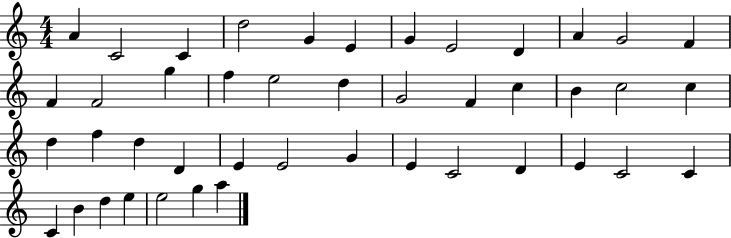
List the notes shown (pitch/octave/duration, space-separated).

A4/q C4/h C4/q D5/h G4/q E4/q G4/q E4/h D4/q A4/q G4/h F4/q F4/q F4/h G5/q F5/q E5/h D5/q G4/h F4/q C5/q B4/q C5/h C5/q D5/q F5/q D5/q D4/q E4/q E4/h G4/q E4/q C4/h D4/q E4/q C4/h C4/q C4/q B4/q D5/q E5/q E5/h G5/q A5/q